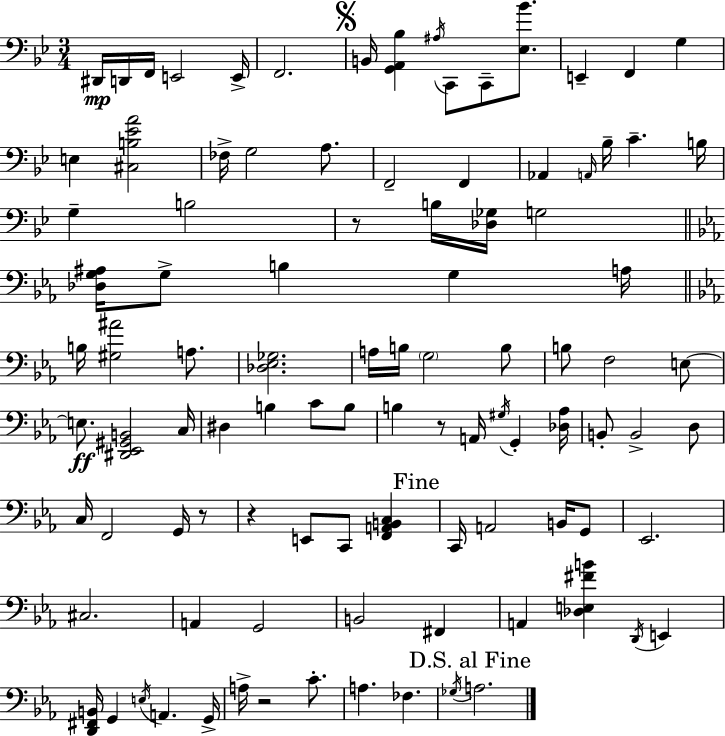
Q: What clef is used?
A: bass